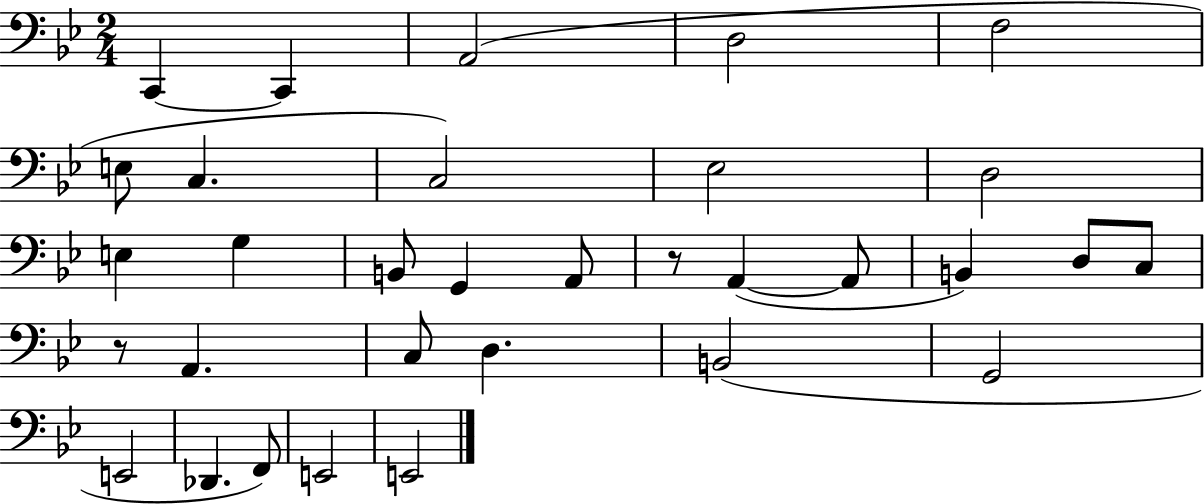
C2/q C2/q A2/h D3/h F3/h E3/e C3/q. C3/h Eb3/h D3/h E3/q G3/q B2/e G2/q A2/e R/e A2/q A2/e B2/q D3/e C3/e R/e A2/q. C3/e D3/q. B2/h G2/h E2/h Db2/q. F2/e E2/h E2/h